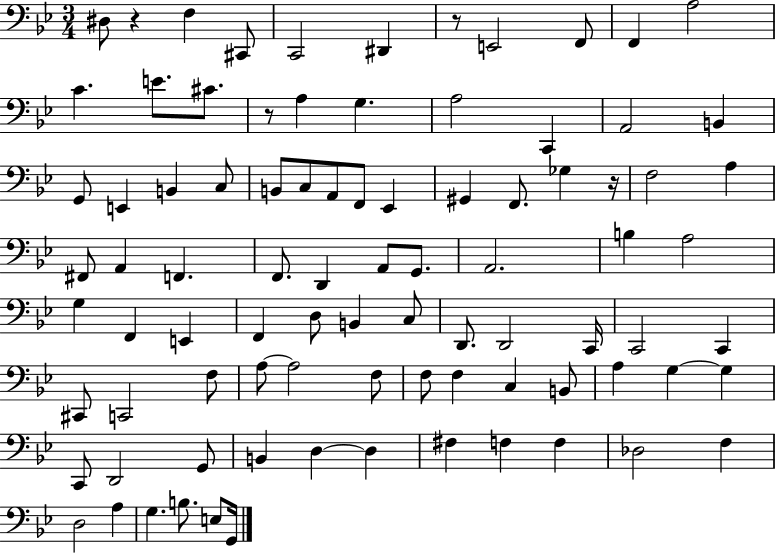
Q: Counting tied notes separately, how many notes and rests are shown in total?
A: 88